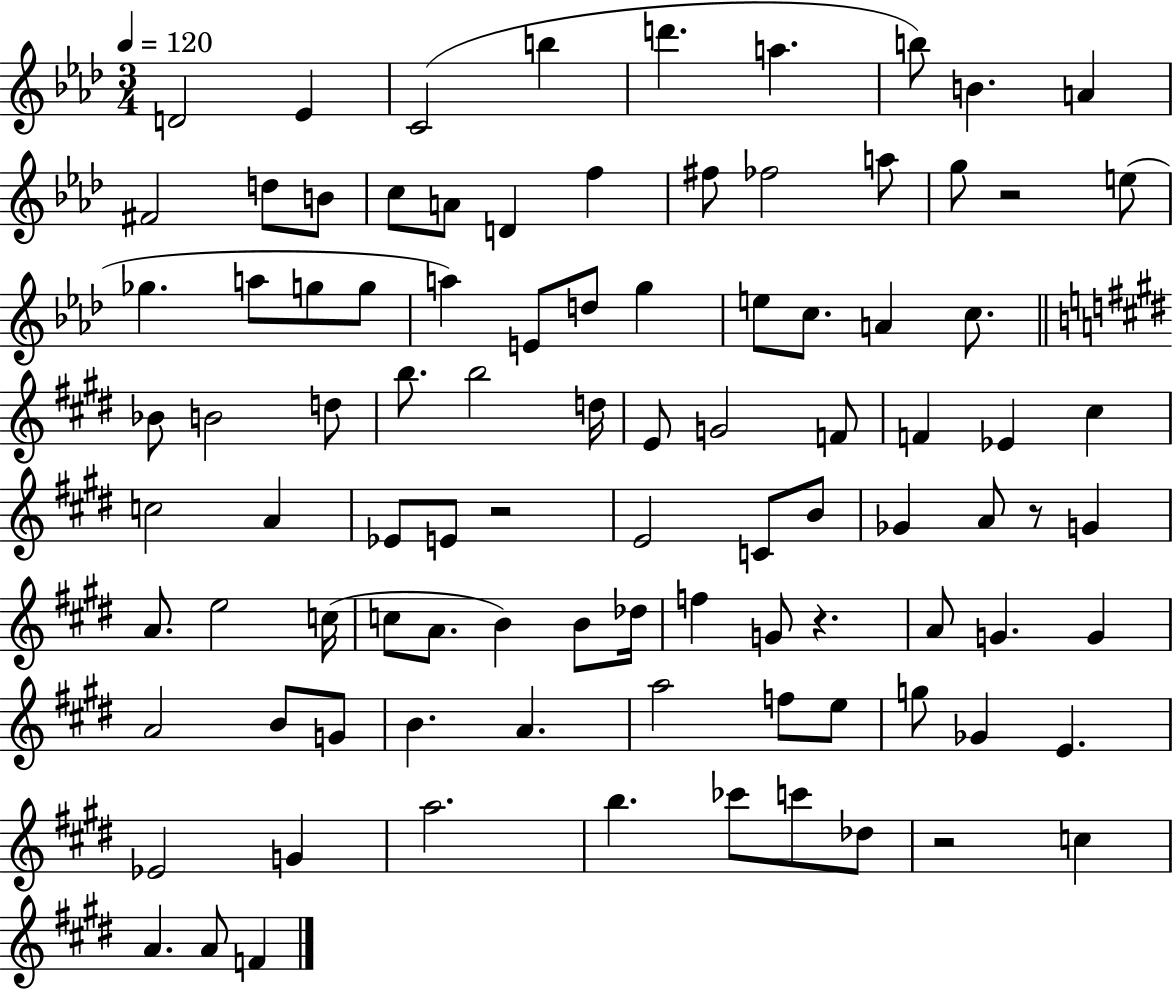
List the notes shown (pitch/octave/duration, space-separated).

D4/h Eb4/q C4/h B5/q D6/q. A5/q. B5/e B4/q. A4/q F#4/h D5/e B4/e C5/e A4/e D4/q F5/q F#5/e Fb5/h A5/e G5/e R/h E5/e Gb5/q. A5/e G5/e G5/e A5/q E4/e D5/e G5/q E5/e C5/e. A4/q C5/e. Bb4/e B4/h D5/e B5/e. B5/h D5/s E4/e G4/h F4/e F4/q Eb4/q C#5/q C5/h A4/q Eb4/e E4/e R/h E4/h C4/e B4/e Gb4/q A4/e R/e G4/q A4/e. E5/h C5/s C5/e A4/e. B4/q B4/e Db5/s F5/q G4/e R/q. A4/e G4/q. G4/q A4/h B4/e G4/e B4/q. A4/q. A5/h F5/e E5/e G5/e Gb4/q E4/q. Eb4/h G4/q A5/h. B5/q. Cb6/e C6/e Db5/e R/h C5/q A4/q. A4/e F4/q